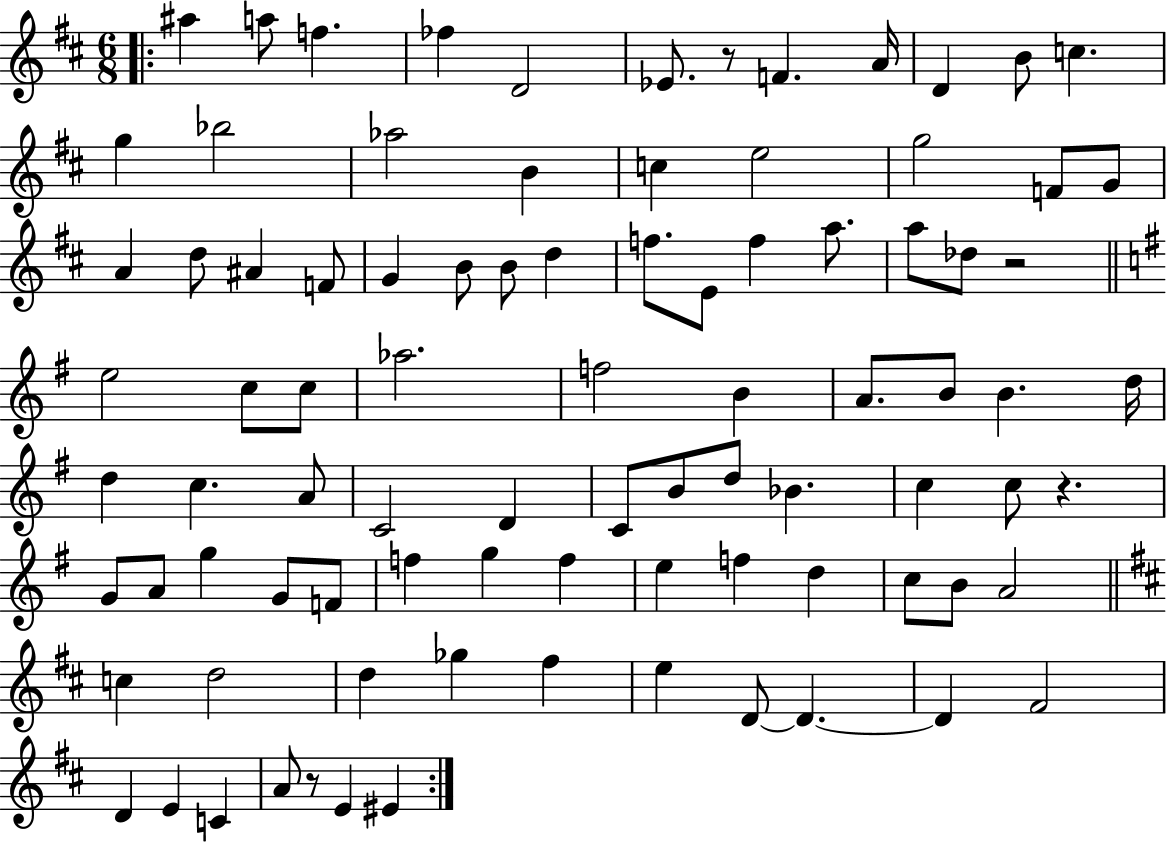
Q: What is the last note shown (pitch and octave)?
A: E#4